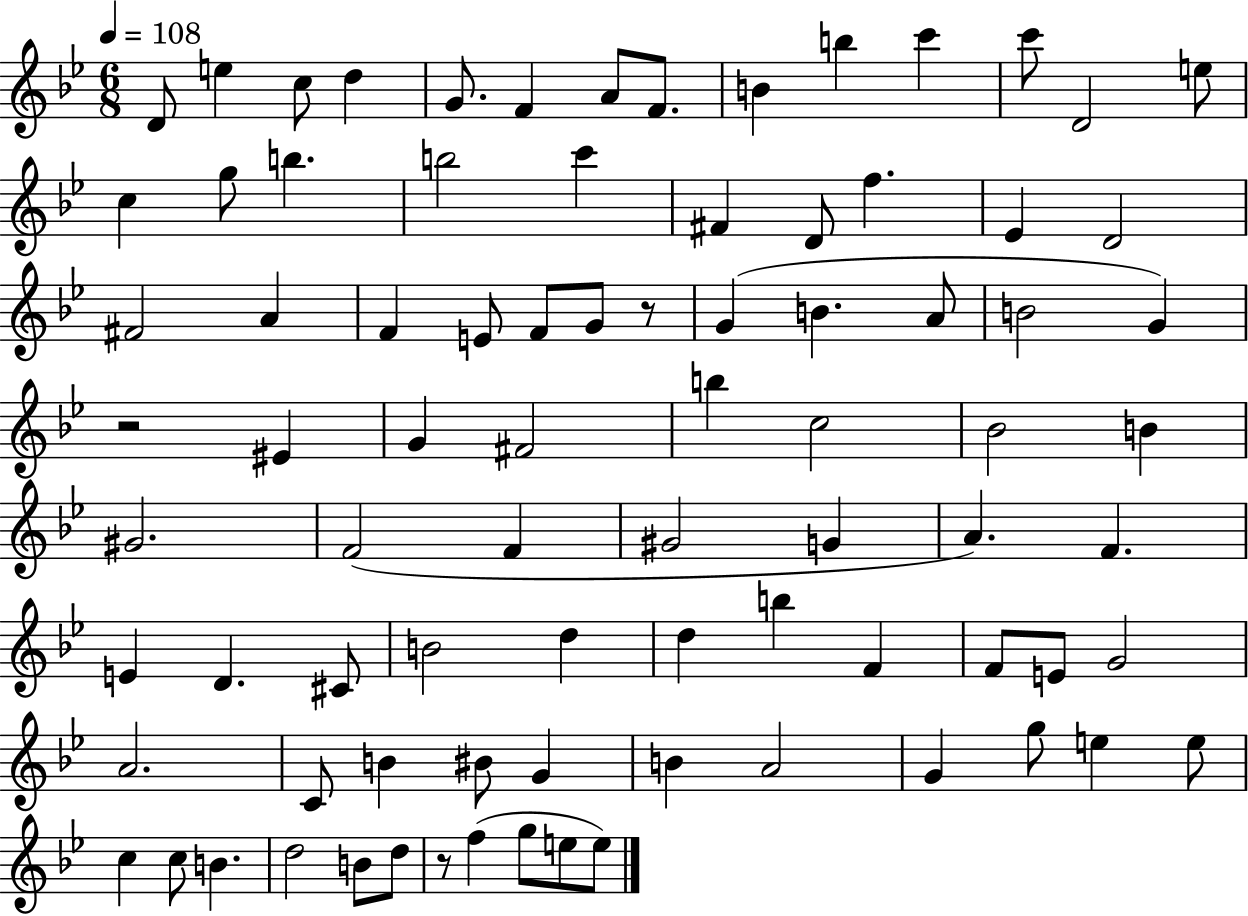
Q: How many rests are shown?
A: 3